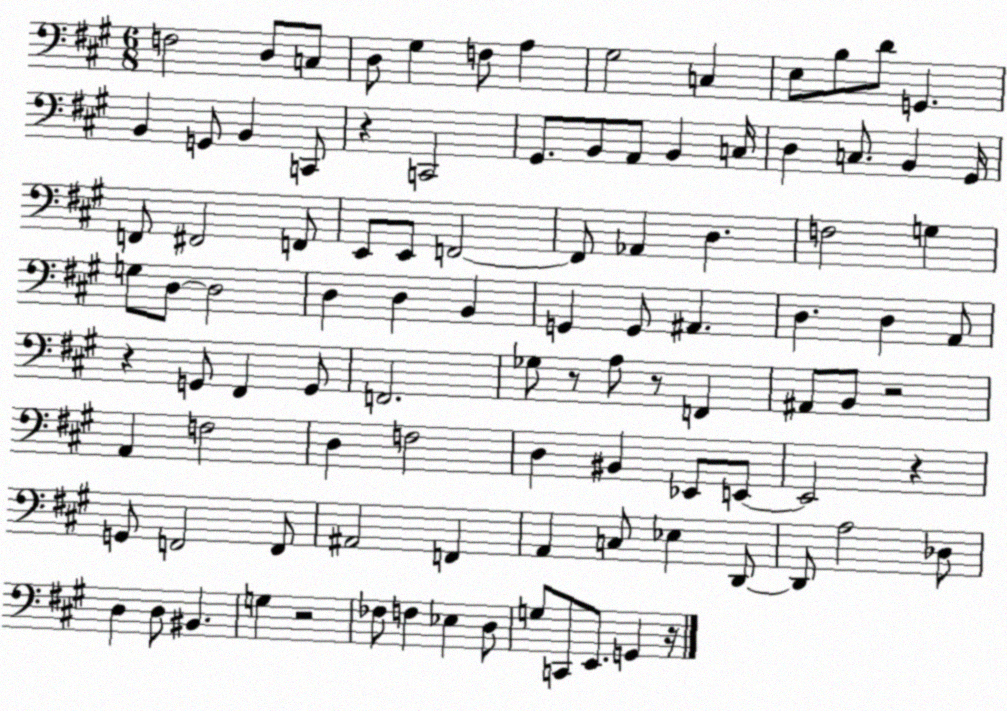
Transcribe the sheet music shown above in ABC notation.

X:1
T:
M:6/8
L:1/8
K:A clef=bass
=F,4 D, =C, | D, G,2 =F, A,2 | G,4 =C,2 | E, B, D =G,,3 |
B,,2 =G,, B,,2 =C,, | z2 =C,,4 | G,,3/2 B,, A,, B,,2 =C,/2 | D,2 =C,3/2 B,,2 G,,/2 |
=F,, ^F,,4 =F,, | E,, E,, =F,,4- | =F,, _A,,2 D,3 | =F,4 =G,2 |
=G, D,- D,4 | D,2 D,2 B,,2 | =G,,2 =G,, ^A,,3 | D,3 D,2 A,, |
z2 =G,, F,,2 =G,, | =F,,6 | _G, z A, z =F,,2 | ^A,, B,, z4 |
A,,2 =F,4 | D,2 =F,4 | D,2 ^B,,2 _E,, =E,,- | E,,4 z2 |
=G,, =F,,4 =F,, | ^A,,4 =F,,2 | A,,2 =C, _E,2 D,,- | D,, A,4 _D, |
D,2 D, ^B,,3 | =G,2 z4 | _F, =F,2 _E,2 D, | =G, =C,, E,,3/2 =G,,2 z/2 |]